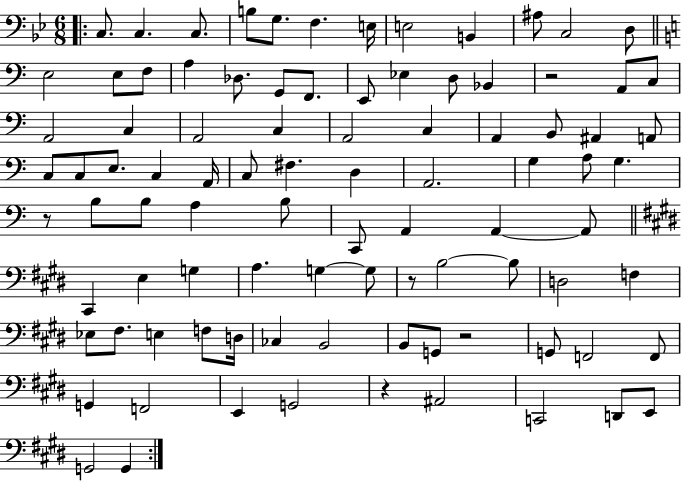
C3/e. C3/q. C3/e. B3/e G3/e. F3/q. E3/s E3/h B2/q A#3/e C3/h D3/e E3/h E3/e F3/e A3/q Db3/e. G2/e F2/e. E2/e Eb3/q D3/e Bb2/q R/h A2/e C3/e A2/h C3/q A2/h C3/q A2/h C3/q A2/q B2/e A#2/q A2/e C3/e C3/e E3/e. C3/q A2/s C3/e F#3/q. D3/q A2/h. G3/q A3/e G3/q. R/e B3/e B3/e A3/q B3/e C2/e A2/q A2/q A2/e C#2/q E3/q G3/q A3/q. G3/q G3/e R/e B3/h B3/e D3/h F3/q Eb3/e F#3/e. E3/q F3/e D3/s Cb3/q B2/h B2/e G2/e R/h G2/e F2/h F2/e G2/q F2/h E2/q G2/h R/q A#2/h C2/h D2/e E2/e G2/h G2/q